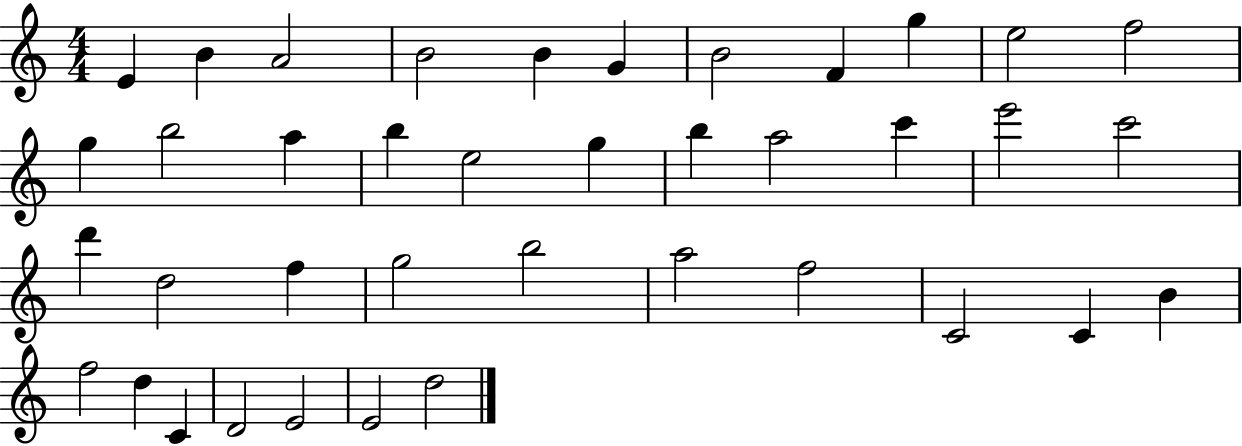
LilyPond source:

{
  \clef treble
  \numericTimeSignature
  \time 4/4
  \key c \major
  e'4 b'4 a'2 | b'2 b'4 g'4 | b'2 f'4 g''4 | e''2 f''2 | \break g''4 b''2 a''4 | b''4 e''2 g''4 | b''4 a''2 c'''4 | e'''2 c'''2 | \break d'''4 d''2 f''4 | g''2 b''2 | a''2 f''2 | c'2 c'4 b'4 | \break f''2 d''4 c'4 | d'2 e'2 | e'2 d''2 | \bar "|."
}